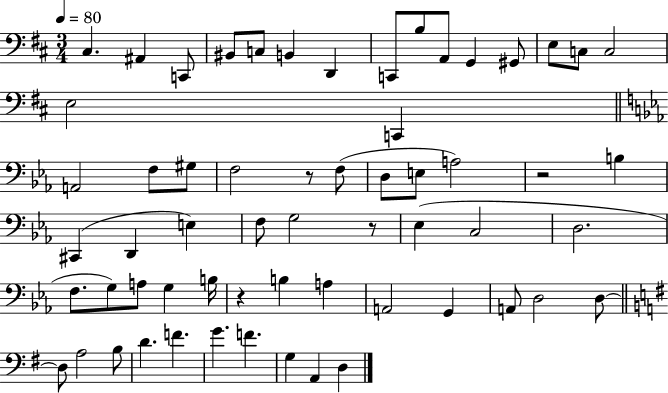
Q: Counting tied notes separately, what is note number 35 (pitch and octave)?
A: F3